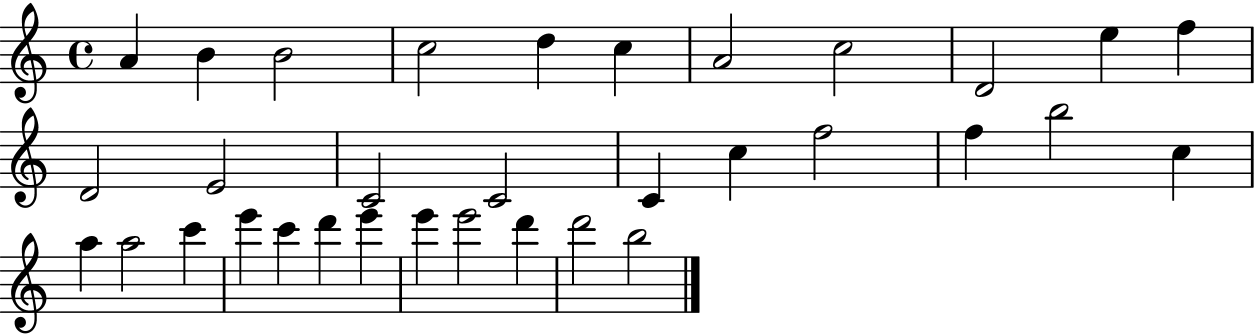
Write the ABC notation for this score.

X:1
T:
M:C
L:1/8
K:C
A2 B2 B4 | c4 d2 c2 | A4 c4 | D4 e2 f2 |
D4 E4 | C4 C4 | C2 c2 f4 | f2 b4 c2 |
a2 a4 c'2 | e'2 c'2 d'2 e'2 | e'2 e'4 d'2 | d'4 b4 |]